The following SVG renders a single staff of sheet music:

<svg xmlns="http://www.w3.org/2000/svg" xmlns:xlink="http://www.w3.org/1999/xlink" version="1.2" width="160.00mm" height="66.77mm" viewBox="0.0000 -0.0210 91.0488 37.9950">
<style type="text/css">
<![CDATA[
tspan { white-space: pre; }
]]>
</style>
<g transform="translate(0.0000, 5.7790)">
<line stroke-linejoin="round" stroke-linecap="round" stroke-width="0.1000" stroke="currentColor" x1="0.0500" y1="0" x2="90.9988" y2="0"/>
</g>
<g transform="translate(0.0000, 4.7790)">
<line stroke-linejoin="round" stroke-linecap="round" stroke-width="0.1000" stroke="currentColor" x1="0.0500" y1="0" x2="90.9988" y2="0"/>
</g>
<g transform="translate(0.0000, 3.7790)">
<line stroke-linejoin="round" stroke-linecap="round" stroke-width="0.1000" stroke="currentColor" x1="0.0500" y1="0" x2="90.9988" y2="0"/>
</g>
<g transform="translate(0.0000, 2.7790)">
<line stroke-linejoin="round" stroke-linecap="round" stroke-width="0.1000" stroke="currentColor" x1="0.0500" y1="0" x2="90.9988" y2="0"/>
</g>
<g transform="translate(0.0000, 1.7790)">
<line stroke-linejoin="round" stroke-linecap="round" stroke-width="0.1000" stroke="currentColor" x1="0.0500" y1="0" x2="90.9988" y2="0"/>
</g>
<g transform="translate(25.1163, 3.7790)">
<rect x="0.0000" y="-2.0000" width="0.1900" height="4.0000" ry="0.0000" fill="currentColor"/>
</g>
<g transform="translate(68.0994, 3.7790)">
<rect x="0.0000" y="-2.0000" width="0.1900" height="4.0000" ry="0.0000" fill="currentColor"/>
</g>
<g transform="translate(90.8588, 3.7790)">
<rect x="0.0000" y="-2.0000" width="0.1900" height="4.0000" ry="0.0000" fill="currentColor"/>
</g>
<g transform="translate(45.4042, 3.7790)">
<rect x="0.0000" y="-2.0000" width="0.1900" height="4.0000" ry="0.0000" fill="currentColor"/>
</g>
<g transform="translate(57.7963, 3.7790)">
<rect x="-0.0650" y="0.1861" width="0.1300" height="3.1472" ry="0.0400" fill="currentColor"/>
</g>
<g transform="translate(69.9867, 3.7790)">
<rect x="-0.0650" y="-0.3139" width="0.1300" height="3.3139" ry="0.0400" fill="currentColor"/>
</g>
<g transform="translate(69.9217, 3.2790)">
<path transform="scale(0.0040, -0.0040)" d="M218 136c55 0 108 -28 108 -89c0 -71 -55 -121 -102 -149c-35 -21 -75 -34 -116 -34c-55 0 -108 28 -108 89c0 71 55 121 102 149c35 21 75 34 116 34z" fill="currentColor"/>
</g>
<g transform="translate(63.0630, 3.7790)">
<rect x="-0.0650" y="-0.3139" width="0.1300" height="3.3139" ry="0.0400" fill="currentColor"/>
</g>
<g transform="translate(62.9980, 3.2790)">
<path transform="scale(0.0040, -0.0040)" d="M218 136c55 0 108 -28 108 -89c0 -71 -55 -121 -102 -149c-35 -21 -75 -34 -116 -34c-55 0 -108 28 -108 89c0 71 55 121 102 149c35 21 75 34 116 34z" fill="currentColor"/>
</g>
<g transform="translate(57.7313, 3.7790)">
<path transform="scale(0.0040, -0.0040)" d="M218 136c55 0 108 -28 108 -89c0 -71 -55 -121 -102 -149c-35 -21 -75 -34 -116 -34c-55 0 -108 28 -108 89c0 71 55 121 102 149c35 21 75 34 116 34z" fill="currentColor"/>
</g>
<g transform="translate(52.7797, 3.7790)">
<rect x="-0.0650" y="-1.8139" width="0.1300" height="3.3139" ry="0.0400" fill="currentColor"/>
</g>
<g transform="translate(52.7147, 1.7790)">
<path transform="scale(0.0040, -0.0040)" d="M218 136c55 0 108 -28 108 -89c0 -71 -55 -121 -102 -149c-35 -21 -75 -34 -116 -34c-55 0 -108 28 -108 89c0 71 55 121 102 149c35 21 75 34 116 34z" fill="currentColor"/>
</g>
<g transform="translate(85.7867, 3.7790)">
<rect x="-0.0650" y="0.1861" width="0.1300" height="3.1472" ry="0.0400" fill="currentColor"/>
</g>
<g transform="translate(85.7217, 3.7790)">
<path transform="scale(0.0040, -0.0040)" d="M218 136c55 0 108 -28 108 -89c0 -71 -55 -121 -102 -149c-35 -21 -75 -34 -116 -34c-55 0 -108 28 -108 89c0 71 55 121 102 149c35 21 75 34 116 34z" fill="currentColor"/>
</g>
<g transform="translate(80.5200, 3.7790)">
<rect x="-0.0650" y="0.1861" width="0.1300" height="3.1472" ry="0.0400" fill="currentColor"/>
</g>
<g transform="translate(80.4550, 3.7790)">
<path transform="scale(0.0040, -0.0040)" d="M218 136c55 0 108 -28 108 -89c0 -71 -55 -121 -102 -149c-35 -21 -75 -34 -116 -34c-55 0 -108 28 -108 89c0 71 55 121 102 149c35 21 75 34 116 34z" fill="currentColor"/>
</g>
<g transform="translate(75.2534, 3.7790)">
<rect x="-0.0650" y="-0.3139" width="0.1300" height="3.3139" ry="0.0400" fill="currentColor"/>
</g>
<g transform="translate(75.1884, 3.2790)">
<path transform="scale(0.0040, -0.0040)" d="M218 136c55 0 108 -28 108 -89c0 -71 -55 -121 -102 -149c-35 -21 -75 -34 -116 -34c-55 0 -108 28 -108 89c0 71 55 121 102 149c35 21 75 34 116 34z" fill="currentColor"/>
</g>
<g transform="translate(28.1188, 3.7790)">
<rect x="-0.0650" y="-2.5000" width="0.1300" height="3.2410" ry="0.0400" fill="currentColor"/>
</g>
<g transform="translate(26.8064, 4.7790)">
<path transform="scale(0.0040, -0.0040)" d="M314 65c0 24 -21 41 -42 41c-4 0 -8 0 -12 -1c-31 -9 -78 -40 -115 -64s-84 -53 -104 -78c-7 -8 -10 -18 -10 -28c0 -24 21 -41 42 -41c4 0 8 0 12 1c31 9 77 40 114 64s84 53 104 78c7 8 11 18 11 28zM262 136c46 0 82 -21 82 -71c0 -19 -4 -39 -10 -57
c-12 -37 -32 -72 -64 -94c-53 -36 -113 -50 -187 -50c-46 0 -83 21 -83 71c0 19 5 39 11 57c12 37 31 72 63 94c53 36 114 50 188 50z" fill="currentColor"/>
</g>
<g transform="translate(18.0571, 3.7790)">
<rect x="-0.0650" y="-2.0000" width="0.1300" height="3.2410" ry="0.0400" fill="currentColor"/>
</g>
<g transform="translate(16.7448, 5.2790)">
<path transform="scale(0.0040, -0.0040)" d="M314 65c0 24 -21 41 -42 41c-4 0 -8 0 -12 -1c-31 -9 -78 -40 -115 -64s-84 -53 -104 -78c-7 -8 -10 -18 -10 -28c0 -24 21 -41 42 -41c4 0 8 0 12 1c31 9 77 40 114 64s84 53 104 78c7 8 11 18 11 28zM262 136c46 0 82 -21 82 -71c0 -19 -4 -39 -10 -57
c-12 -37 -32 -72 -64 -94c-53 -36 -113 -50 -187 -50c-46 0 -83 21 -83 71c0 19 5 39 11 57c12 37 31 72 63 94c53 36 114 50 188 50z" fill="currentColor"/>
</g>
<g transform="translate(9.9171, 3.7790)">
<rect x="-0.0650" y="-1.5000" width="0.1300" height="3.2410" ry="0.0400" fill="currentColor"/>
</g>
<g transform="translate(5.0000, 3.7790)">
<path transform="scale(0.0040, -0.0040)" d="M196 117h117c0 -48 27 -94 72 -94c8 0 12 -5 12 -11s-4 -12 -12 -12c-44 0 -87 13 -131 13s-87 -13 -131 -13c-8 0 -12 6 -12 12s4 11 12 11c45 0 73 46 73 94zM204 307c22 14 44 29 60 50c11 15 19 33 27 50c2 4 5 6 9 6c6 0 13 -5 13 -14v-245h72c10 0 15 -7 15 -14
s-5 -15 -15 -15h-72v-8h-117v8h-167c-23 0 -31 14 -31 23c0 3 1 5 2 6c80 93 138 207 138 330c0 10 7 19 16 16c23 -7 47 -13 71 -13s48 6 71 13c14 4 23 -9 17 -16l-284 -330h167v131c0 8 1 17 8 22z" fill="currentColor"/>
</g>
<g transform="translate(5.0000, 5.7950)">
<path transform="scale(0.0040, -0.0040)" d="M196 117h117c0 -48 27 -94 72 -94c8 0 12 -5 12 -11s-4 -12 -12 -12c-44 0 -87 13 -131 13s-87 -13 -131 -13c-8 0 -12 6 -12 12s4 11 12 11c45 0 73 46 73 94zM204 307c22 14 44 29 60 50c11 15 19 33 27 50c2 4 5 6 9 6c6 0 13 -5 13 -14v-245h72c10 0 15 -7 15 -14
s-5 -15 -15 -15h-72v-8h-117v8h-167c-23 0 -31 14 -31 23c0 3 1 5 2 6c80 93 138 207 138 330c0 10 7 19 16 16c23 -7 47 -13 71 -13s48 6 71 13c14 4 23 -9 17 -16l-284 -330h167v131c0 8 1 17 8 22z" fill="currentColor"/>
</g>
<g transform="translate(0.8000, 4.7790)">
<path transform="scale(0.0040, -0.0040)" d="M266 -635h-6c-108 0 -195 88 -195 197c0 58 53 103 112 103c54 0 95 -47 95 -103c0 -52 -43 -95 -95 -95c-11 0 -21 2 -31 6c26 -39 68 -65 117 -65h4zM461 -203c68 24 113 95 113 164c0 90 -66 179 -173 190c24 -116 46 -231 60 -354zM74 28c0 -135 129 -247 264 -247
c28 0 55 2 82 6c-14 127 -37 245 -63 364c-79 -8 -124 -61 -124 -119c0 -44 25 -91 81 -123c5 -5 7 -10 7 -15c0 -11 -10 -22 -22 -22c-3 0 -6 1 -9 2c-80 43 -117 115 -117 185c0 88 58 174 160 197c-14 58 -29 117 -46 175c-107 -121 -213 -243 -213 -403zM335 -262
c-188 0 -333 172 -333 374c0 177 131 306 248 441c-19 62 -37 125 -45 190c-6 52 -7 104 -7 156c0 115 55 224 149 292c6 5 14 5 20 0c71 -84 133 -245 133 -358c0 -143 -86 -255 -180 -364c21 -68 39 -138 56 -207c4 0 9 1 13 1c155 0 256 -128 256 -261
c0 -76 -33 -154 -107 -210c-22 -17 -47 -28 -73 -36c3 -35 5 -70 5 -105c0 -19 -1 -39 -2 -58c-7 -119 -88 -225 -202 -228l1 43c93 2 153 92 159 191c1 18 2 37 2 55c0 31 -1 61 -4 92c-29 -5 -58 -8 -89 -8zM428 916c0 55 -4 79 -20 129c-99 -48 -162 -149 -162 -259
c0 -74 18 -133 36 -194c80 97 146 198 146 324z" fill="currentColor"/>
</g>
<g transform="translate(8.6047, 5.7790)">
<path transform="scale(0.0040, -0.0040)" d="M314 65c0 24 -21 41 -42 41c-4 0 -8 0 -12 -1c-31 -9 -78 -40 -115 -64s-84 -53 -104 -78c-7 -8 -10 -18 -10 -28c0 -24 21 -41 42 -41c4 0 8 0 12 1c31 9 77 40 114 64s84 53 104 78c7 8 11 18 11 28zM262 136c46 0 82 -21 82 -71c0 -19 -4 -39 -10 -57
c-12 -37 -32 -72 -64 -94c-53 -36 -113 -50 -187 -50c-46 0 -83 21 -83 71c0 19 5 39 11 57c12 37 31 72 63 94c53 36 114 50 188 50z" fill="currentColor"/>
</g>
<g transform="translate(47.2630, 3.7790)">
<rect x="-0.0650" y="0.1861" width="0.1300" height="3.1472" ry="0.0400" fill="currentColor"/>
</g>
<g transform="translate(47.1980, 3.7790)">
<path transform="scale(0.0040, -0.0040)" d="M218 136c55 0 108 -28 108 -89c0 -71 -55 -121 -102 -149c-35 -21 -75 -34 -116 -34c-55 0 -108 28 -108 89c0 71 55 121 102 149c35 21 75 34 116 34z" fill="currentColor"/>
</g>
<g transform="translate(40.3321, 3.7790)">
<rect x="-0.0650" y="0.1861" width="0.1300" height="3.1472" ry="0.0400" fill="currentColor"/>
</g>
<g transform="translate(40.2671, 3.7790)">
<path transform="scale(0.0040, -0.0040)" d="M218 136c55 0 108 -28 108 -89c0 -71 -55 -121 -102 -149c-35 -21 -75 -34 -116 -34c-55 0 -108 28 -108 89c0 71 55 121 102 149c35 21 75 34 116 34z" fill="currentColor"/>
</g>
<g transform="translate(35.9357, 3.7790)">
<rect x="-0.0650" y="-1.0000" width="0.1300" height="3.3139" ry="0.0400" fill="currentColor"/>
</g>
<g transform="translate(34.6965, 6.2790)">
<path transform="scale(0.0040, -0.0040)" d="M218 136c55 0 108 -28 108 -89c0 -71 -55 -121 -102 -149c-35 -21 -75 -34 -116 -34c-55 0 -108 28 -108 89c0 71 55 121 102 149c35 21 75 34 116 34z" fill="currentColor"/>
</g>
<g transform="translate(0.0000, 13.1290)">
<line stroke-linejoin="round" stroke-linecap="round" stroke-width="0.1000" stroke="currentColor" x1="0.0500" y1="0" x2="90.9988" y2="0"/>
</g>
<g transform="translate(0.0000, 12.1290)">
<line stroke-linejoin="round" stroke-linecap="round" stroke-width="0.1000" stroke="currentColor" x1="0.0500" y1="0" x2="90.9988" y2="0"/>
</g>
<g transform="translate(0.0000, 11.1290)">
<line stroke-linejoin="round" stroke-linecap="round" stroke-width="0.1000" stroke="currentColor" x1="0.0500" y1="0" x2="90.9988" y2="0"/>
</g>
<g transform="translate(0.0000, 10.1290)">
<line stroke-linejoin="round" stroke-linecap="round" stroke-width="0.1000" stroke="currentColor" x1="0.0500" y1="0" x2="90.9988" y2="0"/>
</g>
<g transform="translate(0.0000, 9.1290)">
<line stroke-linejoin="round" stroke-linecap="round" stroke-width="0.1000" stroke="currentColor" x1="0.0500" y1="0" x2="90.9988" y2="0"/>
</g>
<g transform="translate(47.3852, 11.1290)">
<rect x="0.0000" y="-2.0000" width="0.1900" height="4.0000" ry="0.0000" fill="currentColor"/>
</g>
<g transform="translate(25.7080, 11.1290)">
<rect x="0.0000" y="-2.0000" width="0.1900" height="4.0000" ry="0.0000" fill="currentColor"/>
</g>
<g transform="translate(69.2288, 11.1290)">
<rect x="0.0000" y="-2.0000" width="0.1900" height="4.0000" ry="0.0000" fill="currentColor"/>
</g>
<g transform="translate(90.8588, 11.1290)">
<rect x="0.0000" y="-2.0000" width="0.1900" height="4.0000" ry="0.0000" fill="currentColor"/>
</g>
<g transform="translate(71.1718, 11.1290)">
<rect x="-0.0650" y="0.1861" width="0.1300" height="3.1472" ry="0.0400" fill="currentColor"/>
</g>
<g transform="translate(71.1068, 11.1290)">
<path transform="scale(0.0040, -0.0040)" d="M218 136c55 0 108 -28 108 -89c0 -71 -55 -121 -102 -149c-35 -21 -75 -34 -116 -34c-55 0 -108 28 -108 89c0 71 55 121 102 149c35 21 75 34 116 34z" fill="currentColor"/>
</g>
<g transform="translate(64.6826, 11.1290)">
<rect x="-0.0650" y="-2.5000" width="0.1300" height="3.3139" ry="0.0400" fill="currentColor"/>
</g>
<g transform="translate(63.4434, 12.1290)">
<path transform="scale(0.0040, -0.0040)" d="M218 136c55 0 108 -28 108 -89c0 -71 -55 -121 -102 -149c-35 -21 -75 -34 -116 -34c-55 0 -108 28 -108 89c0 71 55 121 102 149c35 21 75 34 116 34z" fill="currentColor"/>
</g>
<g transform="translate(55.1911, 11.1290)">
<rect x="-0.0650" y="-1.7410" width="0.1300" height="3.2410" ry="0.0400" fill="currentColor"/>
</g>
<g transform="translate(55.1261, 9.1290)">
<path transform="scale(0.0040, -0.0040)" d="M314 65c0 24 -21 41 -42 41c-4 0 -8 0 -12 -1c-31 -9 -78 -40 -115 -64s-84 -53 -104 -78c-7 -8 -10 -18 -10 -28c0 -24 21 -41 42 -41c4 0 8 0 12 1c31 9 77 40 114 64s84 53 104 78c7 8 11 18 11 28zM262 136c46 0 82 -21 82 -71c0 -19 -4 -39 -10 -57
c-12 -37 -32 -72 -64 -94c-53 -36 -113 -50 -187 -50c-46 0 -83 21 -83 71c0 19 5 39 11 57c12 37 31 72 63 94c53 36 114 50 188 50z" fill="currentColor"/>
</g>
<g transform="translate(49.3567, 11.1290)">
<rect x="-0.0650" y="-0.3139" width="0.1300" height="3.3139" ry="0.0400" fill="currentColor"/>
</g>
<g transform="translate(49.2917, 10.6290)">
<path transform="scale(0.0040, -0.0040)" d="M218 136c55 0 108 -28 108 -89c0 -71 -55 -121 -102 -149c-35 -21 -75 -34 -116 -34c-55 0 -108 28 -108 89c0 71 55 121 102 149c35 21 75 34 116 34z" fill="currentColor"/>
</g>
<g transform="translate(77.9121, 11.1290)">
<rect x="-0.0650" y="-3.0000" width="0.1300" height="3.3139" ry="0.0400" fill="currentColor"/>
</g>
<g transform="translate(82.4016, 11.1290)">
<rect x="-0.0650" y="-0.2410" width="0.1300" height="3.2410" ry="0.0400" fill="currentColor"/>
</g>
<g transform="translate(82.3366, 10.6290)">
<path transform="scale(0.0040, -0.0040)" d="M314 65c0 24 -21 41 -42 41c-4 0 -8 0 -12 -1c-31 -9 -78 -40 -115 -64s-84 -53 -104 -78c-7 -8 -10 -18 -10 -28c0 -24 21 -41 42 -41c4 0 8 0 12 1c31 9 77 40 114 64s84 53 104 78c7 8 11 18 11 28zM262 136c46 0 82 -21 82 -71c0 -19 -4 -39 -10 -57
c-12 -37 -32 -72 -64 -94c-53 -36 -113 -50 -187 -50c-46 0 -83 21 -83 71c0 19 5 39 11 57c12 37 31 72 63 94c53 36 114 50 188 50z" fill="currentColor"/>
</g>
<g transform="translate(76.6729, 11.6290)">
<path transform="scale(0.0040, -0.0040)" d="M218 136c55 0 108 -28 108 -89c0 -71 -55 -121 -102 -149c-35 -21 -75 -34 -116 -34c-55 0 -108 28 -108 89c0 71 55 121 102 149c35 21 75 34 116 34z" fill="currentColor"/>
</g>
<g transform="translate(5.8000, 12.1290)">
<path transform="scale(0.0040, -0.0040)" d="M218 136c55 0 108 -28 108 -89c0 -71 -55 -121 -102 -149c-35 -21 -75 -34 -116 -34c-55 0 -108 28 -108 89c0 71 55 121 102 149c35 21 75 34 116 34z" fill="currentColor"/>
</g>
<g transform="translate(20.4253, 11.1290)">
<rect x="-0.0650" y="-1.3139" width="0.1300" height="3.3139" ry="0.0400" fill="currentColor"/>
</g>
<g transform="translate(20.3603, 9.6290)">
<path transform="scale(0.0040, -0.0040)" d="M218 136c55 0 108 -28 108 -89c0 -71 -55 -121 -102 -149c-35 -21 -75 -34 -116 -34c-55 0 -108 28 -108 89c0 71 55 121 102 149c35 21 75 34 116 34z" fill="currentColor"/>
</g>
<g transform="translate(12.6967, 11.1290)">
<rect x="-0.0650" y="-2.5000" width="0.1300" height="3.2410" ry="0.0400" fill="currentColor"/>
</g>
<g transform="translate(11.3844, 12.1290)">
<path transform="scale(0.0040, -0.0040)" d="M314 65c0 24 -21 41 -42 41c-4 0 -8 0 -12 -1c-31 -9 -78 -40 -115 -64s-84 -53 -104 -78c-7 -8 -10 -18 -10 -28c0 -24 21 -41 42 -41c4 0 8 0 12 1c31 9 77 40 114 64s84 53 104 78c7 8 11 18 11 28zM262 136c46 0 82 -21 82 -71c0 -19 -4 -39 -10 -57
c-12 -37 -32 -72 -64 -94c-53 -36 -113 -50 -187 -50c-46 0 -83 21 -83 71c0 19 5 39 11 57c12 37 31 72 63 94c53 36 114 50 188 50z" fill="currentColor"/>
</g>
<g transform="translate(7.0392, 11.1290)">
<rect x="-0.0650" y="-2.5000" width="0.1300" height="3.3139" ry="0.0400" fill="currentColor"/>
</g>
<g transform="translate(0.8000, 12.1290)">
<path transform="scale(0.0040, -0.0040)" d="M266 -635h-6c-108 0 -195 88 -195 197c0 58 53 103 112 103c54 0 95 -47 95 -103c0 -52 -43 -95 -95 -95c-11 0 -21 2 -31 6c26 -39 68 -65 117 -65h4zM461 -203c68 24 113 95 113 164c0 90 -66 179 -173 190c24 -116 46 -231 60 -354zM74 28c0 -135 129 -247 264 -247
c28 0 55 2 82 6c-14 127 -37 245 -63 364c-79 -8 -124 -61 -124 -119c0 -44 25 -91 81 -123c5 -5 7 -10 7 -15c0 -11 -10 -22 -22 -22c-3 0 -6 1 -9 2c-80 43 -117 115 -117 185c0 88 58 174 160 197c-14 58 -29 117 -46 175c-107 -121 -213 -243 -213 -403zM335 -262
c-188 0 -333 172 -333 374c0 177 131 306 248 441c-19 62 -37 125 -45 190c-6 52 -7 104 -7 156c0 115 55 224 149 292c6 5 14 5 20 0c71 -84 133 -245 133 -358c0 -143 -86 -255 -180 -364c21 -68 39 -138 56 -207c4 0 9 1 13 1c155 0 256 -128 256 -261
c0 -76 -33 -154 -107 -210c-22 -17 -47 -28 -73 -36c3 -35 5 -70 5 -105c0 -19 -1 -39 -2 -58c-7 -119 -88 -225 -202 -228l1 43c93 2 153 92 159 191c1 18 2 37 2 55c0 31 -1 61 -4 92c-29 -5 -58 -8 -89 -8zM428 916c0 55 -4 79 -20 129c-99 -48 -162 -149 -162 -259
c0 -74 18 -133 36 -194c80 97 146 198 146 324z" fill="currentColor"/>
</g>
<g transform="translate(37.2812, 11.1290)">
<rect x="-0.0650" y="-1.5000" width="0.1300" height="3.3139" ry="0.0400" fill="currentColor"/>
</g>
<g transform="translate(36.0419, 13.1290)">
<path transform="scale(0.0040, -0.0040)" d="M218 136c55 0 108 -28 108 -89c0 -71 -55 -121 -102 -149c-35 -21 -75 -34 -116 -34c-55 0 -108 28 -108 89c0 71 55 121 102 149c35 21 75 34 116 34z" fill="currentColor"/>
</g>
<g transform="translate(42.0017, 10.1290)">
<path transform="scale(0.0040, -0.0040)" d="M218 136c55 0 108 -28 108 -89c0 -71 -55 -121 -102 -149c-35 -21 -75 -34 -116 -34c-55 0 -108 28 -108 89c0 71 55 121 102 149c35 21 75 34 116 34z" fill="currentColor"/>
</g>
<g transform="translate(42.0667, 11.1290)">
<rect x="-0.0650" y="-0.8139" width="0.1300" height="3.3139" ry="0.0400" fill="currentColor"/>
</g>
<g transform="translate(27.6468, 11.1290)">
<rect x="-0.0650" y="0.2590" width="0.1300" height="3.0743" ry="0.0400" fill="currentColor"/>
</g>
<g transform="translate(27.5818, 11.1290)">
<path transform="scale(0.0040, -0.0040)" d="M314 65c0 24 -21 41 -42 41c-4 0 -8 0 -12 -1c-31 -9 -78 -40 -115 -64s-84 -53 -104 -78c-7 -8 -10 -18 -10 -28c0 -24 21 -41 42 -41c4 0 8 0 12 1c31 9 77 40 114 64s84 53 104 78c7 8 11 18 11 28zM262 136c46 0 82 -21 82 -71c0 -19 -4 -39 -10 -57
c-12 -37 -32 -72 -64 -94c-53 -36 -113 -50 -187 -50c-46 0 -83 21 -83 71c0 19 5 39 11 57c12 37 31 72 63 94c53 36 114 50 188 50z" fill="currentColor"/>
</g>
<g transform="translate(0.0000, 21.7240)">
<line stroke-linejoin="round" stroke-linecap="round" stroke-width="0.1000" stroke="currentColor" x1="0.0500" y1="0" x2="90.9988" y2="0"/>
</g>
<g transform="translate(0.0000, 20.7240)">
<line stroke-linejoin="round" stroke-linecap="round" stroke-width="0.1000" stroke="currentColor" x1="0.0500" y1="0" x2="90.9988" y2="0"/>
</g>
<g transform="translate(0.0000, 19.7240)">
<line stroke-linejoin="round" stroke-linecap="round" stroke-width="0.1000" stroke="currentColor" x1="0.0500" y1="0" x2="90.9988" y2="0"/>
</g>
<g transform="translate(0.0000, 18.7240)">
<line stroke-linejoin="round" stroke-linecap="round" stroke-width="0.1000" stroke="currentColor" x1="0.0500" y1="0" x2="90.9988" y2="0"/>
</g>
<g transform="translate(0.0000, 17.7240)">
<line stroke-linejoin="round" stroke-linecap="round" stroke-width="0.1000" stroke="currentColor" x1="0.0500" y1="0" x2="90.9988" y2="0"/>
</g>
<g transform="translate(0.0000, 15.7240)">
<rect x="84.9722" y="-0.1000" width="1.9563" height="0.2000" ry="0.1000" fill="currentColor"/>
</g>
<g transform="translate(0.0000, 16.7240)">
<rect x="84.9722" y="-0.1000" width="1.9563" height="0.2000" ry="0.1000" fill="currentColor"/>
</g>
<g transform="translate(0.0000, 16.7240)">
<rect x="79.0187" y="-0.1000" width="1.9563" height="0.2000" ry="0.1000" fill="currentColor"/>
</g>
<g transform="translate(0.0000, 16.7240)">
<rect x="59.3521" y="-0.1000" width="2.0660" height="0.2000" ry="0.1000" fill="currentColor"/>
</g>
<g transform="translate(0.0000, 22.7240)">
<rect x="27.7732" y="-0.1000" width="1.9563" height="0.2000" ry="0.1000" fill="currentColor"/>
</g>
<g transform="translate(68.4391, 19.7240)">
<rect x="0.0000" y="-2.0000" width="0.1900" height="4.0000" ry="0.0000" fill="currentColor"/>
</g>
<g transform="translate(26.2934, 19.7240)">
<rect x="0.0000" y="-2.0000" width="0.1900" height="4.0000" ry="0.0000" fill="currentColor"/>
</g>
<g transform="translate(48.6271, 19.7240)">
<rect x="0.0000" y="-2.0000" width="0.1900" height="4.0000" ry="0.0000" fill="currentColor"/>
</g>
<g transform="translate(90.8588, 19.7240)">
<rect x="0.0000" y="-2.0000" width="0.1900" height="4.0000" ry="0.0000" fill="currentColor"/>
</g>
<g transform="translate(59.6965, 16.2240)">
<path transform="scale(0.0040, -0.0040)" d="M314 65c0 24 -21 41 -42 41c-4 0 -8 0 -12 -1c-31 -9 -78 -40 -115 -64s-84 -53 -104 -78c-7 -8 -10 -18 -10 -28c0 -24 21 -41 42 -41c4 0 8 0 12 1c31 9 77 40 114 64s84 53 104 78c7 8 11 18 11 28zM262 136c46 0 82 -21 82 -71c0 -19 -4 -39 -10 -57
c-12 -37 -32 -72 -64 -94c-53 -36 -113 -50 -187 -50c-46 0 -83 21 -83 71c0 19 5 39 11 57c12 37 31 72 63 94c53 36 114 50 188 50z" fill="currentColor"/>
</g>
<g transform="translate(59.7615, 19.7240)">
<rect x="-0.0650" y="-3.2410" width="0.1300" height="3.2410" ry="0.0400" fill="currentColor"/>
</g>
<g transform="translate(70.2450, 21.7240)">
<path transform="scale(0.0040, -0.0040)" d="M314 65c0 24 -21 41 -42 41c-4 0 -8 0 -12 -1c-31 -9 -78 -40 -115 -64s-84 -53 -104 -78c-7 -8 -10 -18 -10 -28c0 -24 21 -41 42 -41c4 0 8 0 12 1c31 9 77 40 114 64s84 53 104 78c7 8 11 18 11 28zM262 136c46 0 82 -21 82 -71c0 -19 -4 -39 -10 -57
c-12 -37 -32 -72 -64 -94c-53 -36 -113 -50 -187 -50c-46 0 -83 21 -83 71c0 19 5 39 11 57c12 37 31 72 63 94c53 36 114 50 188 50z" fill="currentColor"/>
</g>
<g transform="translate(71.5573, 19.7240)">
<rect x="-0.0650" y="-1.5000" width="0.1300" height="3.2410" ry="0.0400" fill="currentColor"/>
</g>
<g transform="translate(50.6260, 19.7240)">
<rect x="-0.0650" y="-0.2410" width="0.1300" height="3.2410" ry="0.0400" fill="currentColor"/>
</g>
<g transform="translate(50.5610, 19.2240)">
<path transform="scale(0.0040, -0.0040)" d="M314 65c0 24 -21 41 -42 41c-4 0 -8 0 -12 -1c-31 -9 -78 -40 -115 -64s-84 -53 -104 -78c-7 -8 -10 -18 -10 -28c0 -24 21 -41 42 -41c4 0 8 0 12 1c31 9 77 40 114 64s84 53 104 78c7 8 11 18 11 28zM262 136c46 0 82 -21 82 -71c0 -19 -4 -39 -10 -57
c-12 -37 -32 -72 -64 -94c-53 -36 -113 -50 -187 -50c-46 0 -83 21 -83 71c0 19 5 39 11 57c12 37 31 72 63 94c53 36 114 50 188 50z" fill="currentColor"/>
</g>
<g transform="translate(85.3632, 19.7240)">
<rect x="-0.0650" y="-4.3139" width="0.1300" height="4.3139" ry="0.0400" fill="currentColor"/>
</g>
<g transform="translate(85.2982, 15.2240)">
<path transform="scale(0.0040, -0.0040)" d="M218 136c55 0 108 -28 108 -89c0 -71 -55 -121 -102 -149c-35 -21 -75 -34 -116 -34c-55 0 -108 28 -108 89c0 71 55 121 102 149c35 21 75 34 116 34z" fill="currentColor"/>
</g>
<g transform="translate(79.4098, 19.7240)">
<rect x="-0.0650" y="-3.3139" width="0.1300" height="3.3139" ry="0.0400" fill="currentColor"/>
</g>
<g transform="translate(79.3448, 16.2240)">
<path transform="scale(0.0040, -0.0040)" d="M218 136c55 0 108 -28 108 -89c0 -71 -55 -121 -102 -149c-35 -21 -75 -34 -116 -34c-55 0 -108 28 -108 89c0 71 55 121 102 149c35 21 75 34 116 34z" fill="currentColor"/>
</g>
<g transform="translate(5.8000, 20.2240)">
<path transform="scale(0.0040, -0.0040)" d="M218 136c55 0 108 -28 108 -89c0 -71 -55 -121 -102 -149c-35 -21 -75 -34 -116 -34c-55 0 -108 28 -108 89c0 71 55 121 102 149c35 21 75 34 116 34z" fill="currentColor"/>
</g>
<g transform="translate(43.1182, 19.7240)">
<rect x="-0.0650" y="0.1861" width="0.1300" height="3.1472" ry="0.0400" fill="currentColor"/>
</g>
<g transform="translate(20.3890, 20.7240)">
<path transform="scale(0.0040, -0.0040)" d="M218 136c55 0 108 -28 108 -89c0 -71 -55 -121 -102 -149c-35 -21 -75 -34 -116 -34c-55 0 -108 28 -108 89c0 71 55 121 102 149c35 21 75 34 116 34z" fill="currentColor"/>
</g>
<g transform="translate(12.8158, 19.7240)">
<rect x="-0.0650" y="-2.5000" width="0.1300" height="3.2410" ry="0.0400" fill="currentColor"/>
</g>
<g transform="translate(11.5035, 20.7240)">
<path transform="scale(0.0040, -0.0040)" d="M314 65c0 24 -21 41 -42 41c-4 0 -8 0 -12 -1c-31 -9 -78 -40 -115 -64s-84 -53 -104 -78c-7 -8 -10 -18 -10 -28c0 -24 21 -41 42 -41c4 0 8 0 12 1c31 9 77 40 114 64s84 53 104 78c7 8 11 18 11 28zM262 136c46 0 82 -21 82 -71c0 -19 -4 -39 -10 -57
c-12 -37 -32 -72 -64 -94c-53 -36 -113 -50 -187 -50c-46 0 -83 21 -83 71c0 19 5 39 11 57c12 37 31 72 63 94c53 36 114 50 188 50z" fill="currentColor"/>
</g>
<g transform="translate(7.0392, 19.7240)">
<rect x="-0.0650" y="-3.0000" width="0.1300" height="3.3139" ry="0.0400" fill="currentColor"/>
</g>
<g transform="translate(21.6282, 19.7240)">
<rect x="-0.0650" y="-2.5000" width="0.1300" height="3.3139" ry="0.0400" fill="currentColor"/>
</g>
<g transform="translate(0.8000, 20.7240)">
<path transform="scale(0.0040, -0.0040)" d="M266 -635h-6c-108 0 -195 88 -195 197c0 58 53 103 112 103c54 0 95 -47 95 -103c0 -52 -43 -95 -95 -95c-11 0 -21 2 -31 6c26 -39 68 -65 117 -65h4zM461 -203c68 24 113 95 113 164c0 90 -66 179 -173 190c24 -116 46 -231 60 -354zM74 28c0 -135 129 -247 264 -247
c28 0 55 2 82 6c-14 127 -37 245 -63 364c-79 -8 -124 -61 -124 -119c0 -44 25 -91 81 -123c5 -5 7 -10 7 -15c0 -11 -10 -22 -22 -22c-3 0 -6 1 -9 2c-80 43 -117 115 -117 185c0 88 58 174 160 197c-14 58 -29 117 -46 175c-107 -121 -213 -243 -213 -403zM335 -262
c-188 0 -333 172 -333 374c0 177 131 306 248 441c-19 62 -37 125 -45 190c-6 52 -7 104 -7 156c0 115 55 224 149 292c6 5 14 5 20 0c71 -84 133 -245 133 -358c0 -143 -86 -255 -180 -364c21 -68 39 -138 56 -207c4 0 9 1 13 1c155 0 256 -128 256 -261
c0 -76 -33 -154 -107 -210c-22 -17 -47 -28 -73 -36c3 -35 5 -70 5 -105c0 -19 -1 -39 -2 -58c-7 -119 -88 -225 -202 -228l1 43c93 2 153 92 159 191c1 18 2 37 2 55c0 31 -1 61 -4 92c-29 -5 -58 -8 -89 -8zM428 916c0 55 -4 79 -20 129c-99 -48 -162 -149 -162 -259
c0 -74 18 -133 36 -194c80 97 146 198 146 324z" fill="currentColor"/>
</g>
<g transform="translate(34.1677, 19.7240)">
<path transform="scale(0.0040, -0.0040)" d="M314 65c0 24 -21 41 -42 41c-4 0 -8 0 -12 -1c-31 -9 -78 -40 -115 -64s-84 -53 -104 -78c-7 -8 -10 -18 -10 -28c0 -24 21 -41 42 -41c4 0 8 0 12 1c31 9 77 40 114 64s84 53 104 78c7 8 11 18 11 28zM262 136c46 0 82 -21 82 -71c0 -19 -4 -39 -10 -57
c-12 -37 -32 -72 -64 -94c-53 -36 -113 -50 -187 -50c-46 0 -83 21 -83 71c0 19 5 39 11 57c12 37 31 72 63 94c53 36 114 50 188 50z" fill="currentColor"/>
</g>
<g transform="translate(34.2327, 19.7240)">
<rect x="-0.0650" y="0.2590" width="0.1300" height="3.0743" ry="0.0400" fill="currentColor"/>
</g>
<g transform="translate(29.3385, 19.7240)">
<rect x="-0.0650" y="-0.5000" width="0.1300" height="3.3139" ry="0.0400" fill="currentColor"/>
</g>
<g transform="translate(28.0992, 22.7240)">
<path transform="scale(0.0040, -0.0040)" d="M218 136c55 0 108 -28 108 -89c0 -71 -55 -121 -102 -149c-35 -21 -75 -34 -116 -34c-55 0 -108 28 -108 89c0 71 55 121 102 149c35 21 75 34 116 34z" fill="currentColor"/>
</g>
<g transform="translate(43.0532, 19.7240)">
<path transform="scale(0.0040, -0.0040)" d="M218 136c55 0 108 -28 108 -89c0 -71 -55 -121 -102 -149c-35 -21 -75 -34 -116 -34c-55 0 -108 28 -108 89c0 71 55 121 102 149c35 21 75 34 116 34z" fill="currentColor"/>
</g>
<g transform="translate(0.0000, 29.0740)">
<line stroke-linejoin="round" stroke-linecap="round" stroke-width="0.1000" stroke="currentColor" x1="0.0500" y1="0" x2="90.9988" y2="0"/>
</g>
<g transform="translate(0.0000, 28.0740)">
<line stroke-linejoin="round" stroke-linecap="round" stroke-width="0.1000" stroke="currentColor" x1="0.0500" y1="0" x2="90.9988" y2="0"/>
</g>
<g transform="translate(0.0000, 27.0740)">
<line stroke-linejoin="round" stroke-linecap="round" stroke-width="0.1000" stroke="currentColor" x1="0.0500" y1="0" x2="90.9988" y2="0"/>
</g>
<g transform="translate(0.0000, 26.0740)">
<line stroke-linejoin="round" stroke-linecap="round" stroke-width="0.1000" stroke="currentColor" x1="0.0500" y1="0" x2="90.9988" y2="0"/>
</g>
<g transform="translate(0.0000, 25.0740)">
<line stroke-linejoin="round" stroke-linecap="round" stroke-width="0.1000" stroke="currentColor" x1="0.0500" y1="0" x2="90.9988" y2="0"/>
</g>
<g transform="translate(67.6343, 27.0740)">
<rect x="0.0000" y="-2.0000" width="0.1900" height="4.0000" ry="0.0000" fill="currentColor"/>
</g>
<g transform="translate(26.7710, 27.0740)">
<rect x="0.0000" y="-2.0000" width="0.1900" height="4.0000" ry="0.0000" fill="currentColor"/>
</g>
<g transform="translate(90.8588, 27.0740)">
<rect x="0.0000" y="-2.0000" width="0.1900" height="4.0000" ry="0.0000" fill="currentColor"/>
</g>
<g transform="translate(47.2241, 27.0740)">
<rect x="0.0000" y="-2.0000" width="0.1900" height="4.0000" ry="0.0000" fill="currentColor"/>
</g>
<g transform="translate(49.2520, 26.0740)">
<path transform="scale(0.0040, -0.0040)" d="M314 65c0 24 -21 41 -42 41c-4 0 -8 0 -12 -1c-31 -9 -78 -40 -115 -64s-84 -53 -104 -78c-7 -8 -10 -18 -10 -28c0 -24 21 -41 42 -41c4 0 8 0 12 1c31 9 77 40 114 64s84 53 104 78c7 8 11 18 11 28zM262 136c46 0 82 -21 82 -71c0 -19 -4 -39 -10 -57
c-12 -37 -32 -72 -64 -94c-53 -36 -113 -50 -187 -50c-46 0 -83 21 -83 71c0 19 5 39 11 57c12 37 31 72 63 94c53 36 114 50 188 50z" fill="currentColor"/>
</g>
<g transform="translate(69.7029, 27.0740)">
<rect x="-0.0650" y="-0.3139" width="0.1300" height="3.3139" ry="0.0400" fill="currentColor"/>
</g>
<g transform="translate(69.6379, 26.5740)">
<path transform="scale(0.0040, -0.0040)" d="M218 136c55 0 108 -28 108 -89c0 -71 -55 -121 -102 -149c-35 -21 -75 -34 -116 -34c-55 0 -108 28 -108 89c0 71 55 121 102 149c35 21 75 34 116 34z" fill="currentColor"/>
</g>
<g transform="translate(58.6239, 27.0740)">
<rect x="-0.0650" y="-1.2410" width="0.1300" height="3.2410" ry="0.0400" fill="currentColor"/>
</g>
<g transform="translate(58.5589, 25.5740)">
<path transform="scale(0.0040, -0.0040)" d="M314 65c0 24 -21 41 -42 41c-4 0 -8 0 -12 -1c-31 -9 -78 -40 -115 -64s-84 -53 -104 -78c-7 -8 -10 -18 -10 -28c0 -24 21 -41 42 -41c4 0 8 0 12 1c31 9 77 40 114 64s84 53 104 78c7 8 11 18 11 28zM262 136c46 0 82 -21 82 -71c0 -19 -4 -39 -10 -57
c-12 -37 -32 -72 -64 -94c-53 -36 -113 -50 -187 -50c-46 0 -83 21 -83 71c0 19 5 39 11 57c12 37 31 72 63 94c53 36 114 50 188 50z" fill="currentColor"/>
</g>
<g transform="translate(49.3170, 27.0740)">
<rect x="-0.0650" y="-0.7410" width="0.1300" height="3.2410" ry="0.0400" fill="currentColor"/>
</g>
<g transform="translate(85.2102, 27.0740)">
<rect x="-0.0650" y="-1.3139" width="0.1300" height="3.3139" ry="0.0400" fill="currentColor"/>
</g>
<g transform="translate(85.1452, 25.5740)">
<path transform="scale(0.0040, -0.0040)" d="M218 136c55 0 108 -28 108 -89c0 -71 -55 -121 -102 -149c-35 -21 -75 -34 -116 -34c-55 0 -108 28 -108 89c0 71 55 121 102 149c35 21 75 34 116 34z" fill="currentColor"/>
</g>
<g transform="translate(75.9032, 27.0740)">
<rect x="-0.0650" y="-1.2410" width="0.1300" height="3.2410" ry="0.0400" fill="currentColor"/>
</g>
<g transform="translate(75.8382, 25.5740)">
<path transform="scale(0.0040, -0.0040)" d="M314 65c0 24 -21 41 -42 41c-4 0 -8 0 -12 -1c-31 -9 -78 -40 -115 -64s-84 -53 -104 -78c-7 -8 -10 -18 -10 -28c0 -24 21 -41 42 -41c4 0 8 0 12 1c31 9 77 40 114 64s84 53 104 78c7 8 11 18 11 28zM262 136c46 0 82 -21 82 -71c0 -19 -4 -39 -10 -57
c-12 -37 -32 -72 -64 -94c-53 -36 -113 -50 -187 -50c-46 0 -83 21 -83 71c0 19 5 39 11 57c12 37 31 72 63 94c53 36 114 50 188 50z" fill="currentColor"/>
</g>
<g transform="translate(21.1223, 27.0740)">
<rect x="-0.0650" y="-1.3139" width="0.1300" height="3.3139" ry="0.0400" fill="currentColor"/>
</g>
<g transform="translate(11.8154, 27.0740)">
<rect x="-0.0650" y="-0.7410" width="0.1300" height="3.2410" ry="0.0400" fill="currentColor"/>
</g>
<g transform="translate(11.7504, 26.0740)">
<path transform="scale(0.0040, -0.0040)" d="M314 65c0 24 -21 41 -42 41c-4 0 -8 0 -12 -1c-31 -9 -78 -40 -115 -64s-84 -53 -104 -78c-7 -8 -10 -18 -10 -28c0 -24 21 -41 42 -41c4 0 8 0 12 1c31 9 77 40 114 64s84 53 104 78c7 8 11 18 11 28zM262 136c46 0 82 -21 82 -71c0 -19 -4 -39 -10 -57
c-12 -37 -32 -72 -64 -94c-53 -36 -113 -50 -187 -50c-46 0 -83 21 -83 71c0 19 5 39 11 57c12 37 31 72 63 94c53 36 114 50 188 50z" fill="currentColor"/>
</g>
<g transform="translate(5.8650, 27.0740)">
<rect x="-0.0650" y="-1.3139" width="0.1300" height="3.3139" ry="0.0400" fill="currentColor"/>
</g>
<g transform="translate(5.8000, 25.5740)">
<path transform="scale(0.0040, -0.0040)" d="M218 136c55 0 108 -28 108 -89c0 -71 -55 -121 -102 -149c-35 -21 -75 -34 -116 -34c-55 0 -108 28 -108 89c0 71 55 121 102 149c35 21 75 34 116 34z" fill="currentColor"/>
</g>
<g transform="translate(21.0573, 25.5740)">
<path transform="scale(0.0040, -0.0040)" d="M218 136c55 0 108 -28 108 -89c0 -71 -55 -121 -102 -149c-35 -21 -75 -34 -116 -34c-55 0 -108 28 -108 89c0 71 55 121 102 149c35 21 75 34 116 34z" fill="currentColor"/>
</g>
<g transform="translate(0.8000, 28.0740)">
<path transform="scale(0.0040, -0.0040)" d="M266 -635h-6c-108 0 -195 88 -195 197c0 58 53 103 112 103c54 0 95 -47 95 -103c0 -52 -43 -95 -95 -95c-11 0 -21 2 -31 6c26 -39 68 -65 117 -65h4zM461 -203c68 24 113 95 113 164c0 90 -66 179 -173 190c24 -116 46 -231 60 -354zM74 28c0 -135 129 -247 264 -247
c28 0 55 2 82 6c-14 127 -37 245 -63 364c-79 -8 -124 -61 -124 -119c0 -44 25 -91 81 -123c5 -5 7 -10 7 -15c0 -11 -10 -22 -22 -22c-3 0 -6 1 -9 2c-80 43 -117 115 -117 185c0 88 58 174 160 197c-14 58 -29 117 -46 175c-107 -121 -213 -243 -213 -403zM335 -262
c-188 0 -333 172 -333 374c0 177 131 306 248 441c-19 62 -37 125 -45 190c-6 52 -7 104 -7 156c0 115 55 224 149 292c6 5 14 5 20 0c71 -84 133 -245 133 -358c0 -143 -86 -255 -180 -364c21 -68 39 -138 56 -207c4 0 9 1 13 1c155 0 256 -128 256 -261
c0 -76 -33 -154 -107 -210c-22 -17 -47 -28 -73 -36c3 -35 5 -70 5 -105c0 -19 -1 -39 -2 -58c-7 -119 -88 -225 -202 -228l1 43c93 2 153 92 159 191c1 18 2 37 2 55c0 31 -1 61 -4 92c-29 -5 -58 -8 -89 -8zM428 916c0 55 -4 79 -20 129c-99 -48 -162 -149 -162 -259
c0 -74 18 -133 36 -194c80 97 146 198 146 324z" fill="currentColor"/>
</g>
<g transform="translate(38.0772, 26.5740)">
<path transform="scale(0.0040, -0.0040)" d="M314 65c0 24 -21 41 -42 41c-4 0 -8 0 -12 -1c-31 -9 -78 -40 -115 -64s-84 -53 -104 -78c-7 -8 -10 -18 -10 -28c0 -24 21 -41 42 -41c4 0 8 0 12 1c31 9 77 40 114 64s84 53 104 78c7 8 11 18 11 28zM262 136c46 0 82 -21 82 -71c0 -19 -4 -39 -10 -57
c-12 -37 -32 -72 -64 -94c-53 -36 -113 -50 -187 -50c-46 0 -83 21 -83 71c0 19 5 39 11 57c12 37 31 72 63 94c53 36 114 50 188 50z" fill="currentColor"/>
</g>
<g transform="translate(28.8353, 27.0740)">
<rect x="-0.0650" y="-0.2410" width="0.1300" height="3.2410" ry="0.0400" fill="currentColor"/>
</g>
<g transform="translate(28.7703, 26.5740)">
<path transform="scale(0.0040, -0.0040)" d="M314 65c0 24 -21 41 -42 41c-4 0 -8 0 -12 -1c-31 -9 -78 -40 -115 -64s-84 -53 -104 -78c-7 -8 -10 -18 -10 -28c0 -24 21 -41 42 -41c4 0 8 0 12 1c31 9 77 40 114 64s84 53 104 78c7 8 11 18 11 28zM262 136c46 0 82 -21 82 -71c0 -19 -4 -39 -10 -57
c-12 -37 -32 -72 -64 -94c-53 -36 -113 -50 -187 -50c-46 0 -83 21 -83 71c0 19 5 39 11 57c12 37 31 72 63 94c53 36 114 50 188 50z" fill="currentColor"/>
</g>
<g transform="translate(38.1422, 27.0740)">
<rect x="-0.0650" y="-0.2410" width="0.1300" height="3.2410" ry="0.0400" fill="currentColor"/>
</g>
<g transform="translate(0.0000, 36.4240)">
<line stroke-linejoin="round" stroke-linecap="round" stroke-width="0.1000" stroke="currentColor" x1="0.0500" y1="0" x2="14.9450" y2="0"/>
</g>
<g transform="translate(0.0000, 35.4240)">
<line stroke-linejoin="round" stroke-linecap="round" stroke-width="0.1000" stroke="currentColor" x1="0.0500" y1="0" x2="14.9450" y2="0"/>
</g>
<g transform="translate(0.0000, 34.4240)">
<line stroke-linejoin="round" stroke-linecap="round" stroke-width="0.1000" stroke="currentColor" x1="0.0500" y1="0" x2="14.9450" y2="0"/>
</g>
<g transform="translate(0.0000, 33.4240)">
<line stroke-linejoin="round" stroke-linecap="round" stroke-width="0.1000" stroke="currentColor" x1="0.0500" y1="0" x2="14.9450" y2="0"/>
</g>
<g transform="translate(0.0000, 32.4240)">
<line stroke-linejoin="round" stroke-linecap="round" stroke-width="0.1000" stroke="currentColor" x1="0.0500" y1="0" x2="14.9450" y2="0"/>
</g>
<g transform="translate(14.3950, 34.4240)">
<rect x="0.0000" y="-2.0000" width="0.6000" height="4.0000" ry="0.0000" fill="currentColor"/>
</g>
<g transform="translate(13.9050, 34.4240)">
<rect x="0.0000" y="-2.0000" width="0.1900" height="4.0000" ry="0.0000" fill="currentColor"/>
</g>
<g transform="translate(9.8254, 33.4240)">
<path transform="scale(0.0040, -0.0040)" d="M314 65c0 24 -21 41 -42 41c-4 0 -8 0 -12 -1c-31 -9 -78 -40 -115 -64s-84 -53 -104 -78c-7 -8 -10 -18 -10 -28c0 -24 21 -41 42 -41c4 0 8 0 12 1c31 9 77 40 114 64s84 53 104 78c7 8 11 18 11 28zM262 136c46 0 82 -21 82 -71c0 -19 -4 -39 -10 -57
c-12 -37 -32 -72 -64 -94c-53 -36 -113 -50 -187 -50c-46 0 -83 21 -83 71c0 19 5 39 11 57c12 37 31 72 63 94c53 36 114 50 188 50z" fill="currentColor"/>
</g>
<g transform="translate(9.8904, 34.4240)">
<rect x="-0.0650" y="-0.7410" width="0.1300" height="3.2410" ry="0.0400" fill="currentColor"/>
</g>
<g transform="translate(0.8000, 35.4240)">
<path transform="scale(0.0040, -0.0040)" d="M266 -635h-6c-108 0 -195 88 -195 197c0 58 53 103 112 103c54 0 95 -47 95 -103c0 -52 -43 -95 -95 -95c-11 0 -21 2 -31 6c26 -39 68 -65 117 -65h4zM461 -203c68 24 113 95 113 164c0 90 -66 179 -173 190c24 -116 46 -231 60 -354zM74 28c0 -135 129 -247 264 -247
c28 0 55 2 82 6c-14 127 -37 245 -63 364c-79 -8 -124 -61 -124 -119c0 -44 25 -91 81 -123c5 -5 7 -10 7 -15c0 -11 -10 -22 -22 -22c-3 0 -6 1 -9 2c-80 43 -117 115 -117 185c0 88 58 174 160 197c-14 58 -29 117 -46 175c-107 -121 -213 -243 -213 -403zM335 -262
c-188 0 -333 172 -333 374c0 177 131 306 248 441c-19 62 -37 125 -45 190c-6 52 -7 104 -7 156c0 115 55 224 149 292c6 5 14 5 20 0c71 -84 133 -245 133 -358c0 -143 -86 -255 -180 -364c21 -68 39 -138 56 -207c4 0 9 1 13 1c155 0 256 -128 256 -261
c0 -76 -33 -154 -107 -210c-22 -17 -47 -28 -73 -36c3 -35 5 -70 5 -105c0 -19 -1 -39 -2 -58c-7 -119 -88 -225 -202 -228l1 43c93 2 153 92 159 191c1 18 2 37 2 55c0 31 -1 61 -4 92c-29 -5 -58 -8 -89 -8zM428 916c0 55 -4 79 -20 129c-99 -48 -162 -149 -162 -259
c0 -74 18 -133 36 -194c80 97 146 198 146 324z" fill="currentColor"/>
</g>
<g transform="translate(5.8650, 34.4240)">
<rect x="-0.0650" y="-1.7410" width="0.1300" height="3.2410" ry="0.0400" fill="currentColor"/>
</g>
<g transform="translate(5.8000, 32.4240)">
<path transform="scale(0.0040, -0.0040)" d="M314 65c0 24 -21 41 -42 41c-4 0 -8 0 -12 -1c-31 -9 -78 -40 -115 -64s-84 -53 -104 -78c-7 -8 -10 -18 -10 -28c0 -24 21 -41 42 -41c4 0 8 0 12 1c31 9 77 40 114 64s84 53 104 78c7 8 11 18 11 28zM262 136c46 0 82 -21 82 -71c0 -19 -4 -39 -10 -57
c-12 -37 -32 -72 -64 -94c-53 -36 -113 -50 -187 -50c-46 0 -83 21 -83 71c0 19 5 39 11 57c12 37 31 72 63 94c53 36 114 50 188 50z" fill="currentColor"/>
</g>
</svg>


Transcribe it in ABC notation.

X:1
T:
M:4/4
L:1/8
K:C
E4 F4 | G4 D2 B2 | B2 f2 B2 c2 | c2 c2 B2 B2 |
G2 G4 e2 | B4 E2 d2 | c2 f4 G2 | B2 A2 c4 |
A2 G4 G2 | C2 B4 B2 | c4 b4 | E4 b2 d'2 |
e2 d4 e2 | c4 c4 | d4 e4 | c2 e4 e2 |
f4 d4 |]